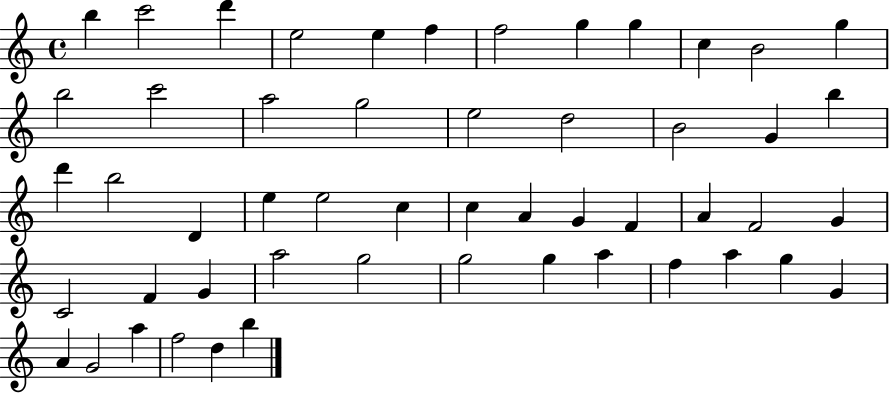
{
  \clef treble
  \time 4/4
  \defaultTimeSignature
  \key c \major
  b''4 c'''2 d'''4 | e''2 e''4 f''4 | f''2 g''4 g''4 | c''4 b'2 g''4 | \break b''2 c'''2 | a''2 g''2 | e''2 d''2 | b'2 g'4 b''4 | \break d'''4 b''2 d'4 | e''4 e''2 c''4 | c''4 a'4 g'4 f'4 | a'4 f'2 g'4 | \break c'2 f'4 g'4 | a''2 g''2 | g''2 g''4 a''4 | f''4 a''4 g''4 g'4 | \break a'4 g'2 a''4 | f''2 d''4 b''4 | \bar "|."
}